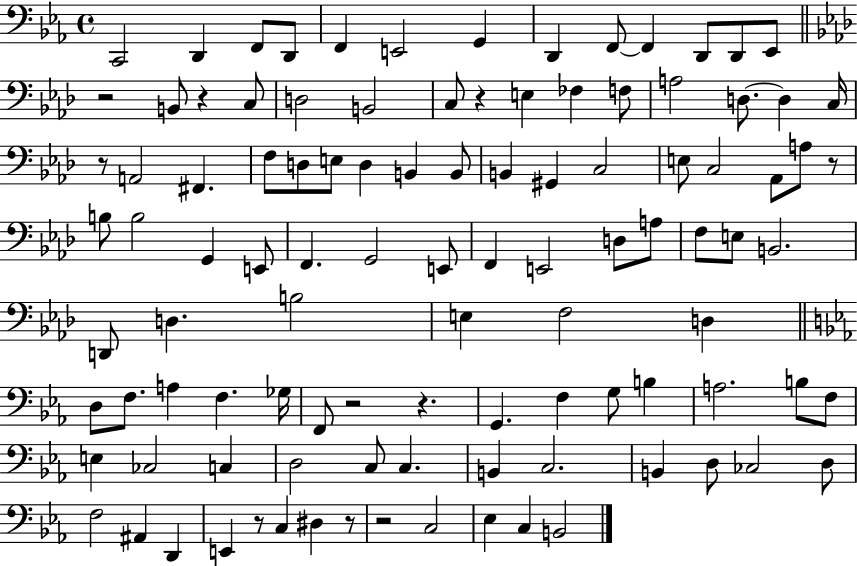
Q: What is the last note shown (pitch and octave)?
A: B2